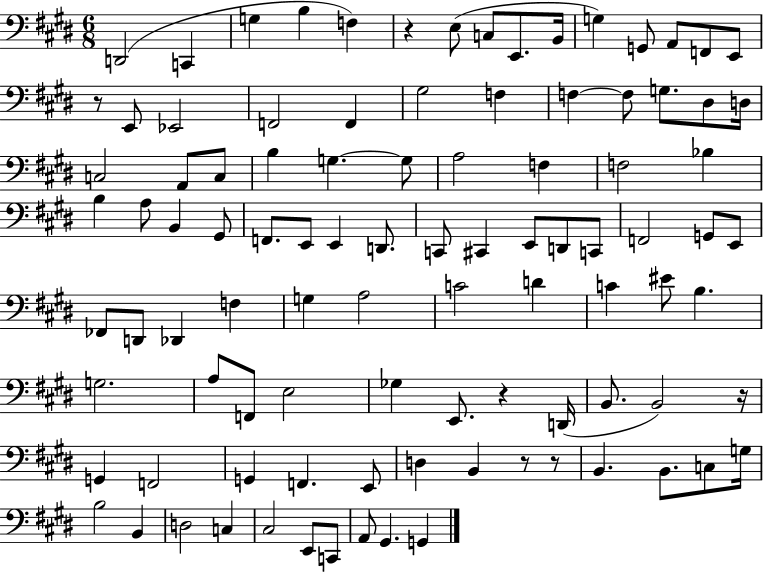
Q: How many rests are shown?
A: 6